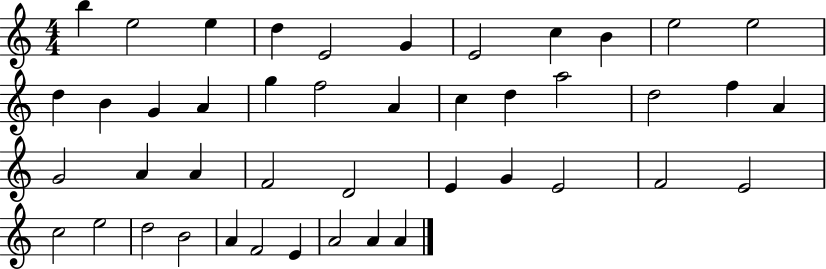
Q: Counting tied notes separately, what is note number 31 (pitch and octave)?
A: G4